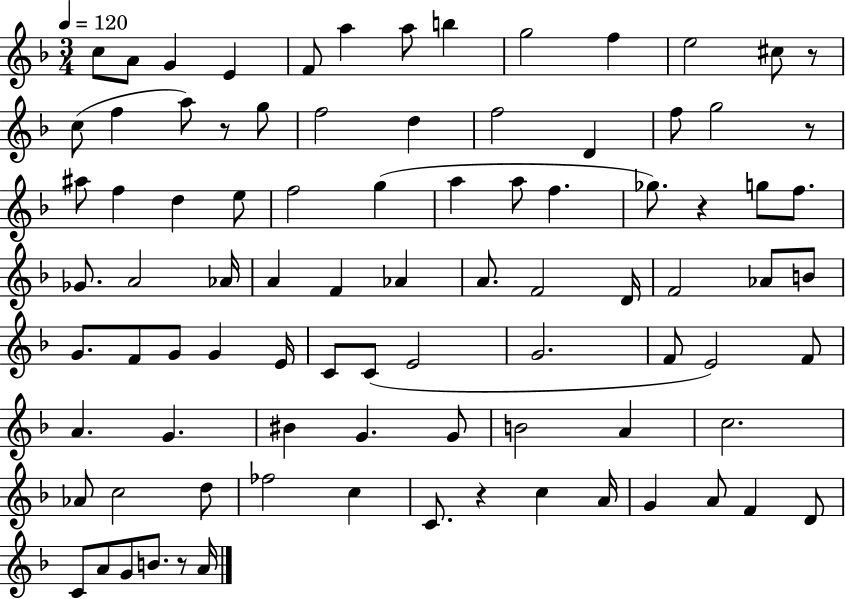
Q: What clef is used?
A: treble